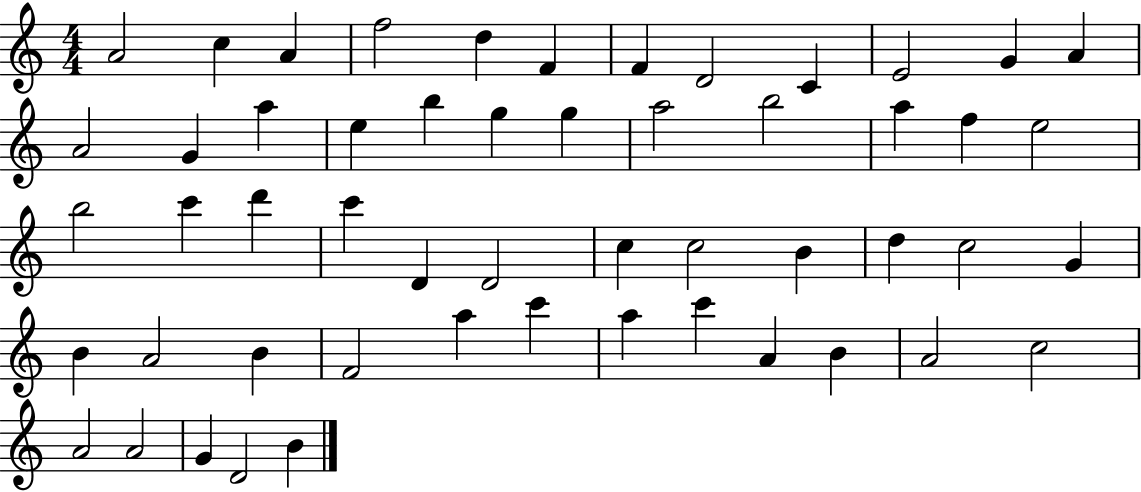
A4/h C5/q A4/q F5/h D5/q F4/q F4/q D4/h C4/q E4/h G4/q A4/q A4/h G4/q A5/q E5/q B5/q G5/q G5/q A5/h B5/h A5/q F5/q E5/h B5/h C6/q D6/q C6/q D4/q D4/h C5/q C5/h B4/q D5/q C5/h G4/q B4/q A4/h B4/q F4/h A5/q C6/q A5/q C6/q A4/q B4/q A4/h C5/h A4/h A4/h G4/q D4/h B4/q